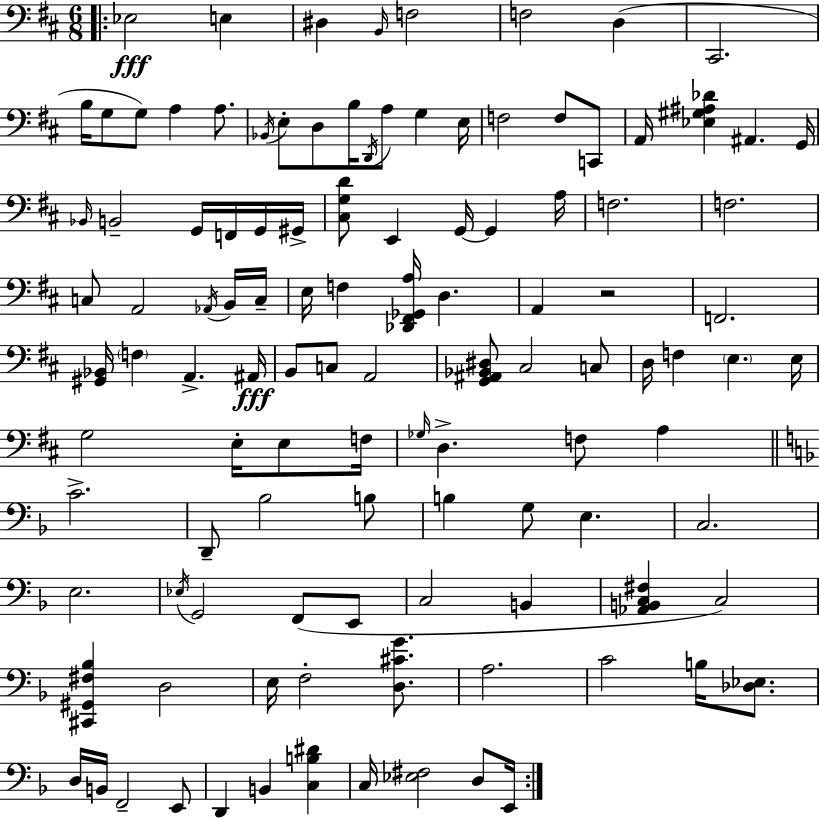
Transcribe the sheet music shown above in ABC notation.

X:1
T:
M:6/8
L:1/8
K:D clef=bass
|: !fff!_E,4 =E,2 | ^D,2 {B,,/2} =F,4 | =F,4 (D,2 | C,,6 |
B,/2 G, G,) A,2 A,3/2 | {/_B,,/2} .E, D, =B,/2 {/D,,/2} A, G,2 E,/2 | =F,4 =F, =C,, | A,,/2 [_E,^G,^A,_D]2 ^A,,3 =G,,/2 |
{_B,,/2} !tenuto!=B,,4 G,,/2 =F,,/2 G,,/2 !accent!^G,,/2 | [C,G,D] E,,2 G,,/2- G,,2 A,/2 | =F,6 | =F,6 |
=C, A,,4 {/_A,,/2} B,,/2 !tenuto!=C,/2 | E,/2 =F,2 [_D,,^F,,_G,,A,]/2 =D,3 | A,,2 z4 | =F,,6 |
[^G,,_B,,]/2 =F,2 !accent!A,,3 !fff!^A,,/2 | B,, =C, A,,4 | [G,,^A,,_B,,^D,] C,4 =C, | D,/2 =F,2 E,3 E,/2 |
G,4 .E,/2 E, =F,/2 | {_G,/2} !accent!D,3 =F, A,2 ||
K:F clef=bass
!accent!C6 | !tenuto!D,, B,4 =B, | =B,2 G, E,3 | C,6 |
E,6 | {/_E,/2} G,,4 (F,, =E,, | C,4 =B,,2 | [_A,,=B,,C,^F,]2 C,4) |
[^C,,^G,,^F,B,]2 D,4 | E,/2 .F,4 [D,^CG]3/2 | A,6 | C4 =B,/2 [_D,_E,]3/2 |
D,/2 =B,,/2 !tenuto!F,,4 E,, | D,,2 =B,,2 [C,=B,^D]2 | C,/2 [_E,^F,]4 D, =E,,/2 :|